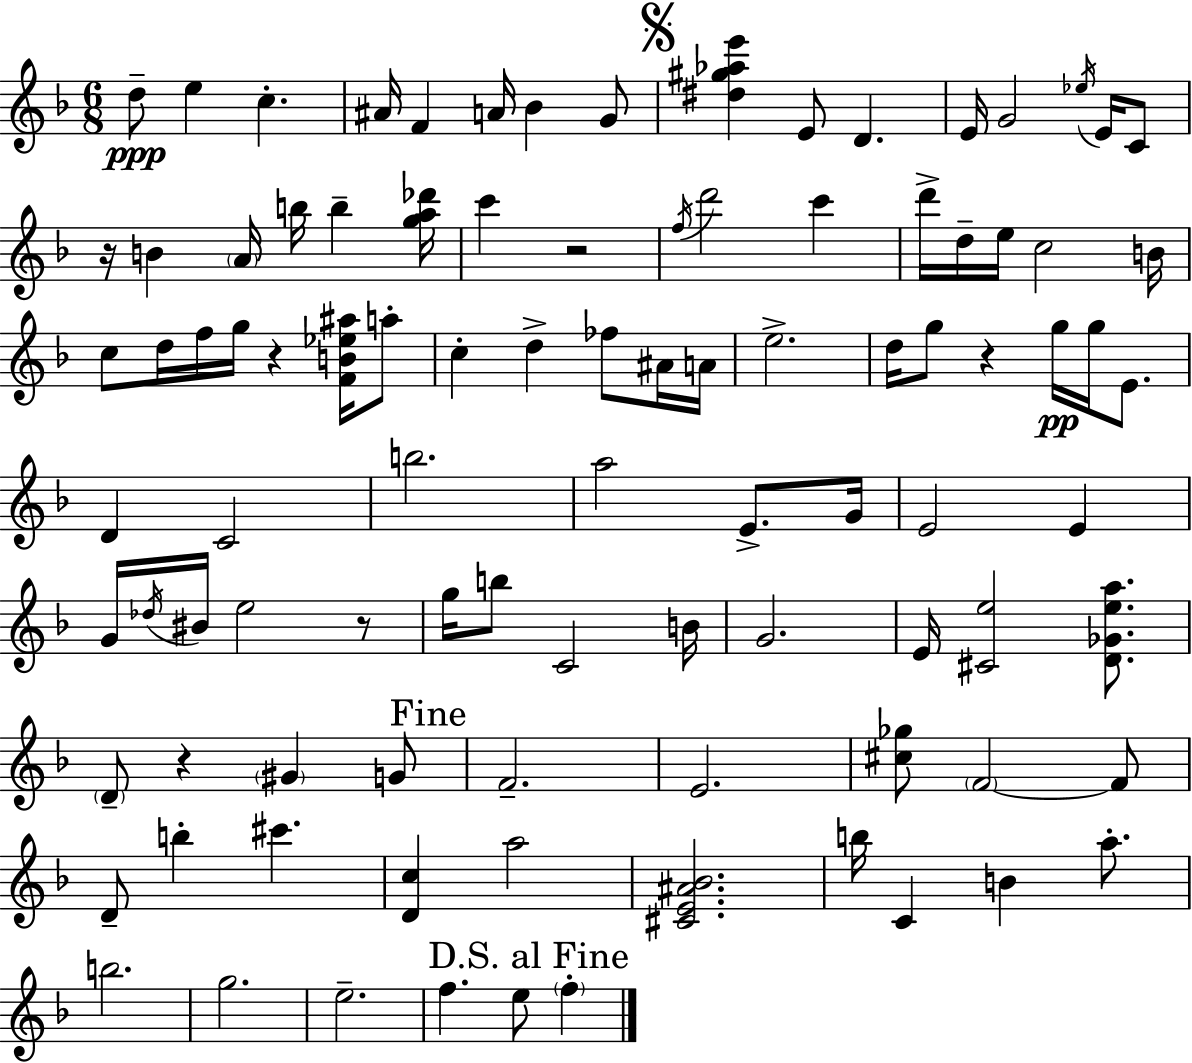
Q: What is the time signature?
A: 6/8